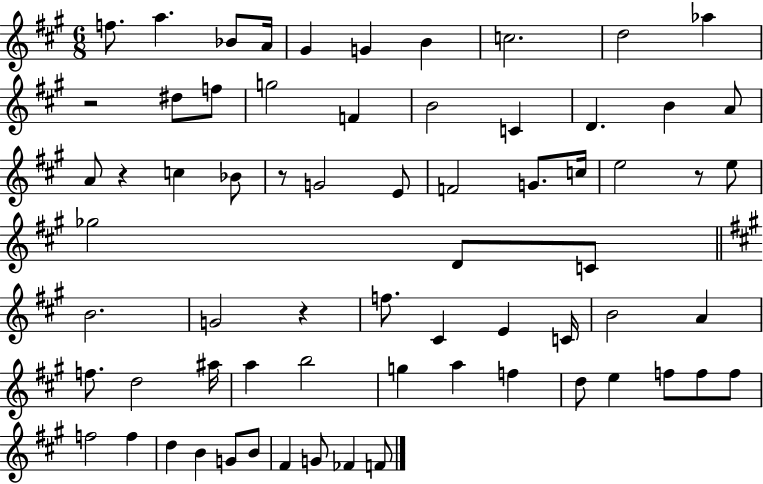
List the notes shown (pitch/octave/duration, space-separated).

F5/e. A5/q. Bb4/e A4/s G#4/q G4/q B4/q C5/h. D5/h Ab5/q R/h D#5/e F5/e G5/h F4/q B4/h C4/q D4/q. B4/q A4/e A4/e R/q C5/q Bb4/e R/e G4/h E4/e F4/h G4/e. C5/s E5/h R/e E5/e Gb5/h D4/e C4/e B4/h. G4/h R/q F5/e. C#4/q E4/q C4/s B4/h A4/q F5/e. D5/h A#5/s A5/q B5/h G5/q A5/q F5/q D5/e E5/q F5/e F5/e F5/e F5/h F5/q D5/q B4/q G4/e B4/e F#4/q G4/e Fb4/q F4/e